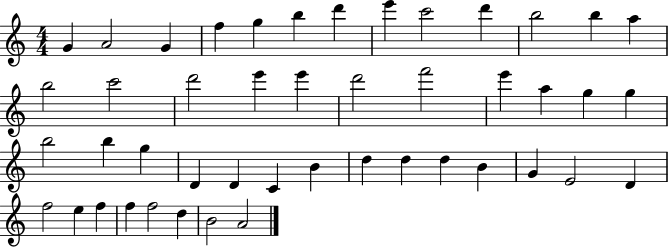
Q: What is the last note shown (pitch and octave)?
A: A4